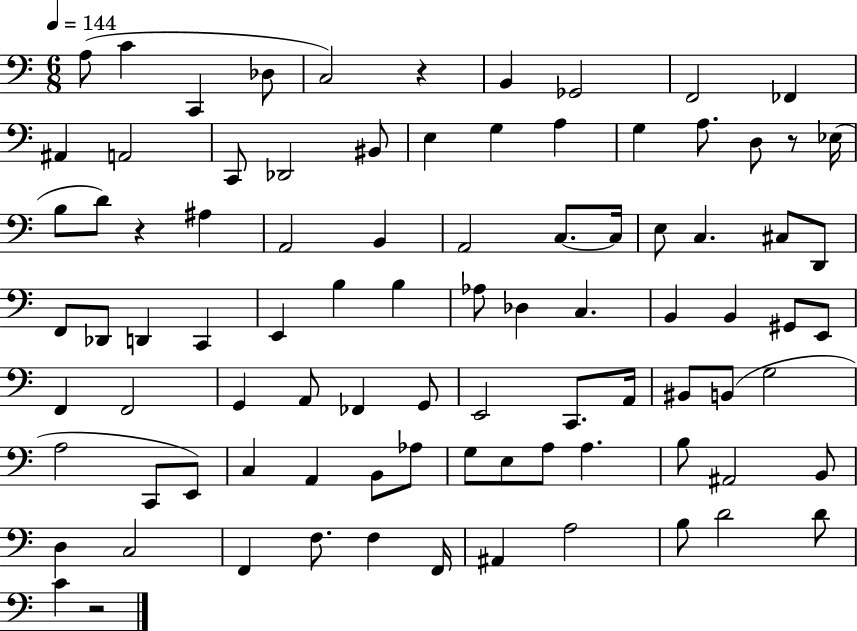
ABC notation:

X:1
T:
M:6/8
L:1/8
Q:1/4=144
K:C clef=bass
(A, C2 C,,2 _D, | C,4) z2 | B,,2 _G,,4 | F,,4 _F,,2 |
^A,,2 =A,,4 | C,, _D,,4 ^B,, | E,2 G,2 A,2 | G,2 A,3/2 D, z (_E,/2 |
B, D) z2 ^A,2 | A,,4 B,,2 | A,,4 C,3/2- C,/2 | E, C,3 ^C, D,, |
F,, _D,, =D,,2 C,,2 | E,,2 B,2 B,2 | _A, _D,2 C,3 | B,,2 B,,2 ^G,, E,, |
F,,2 F,,4 | G,,2 A,, _F,,2 G,, | E,,4 C,,3/2 A,,/2 | ^B,, (=B,, G,4 |
A,4 C,, E,,) | C,2 A,,2 B,, _A, | G, E, A, A,3 | B, ^A,,4 B,, |
D,2 C,4 | F,,2 F,3/2 F,2 F,,/2 | ^A,,2 =A,4 | B, D4 D |
C2 z4 |]